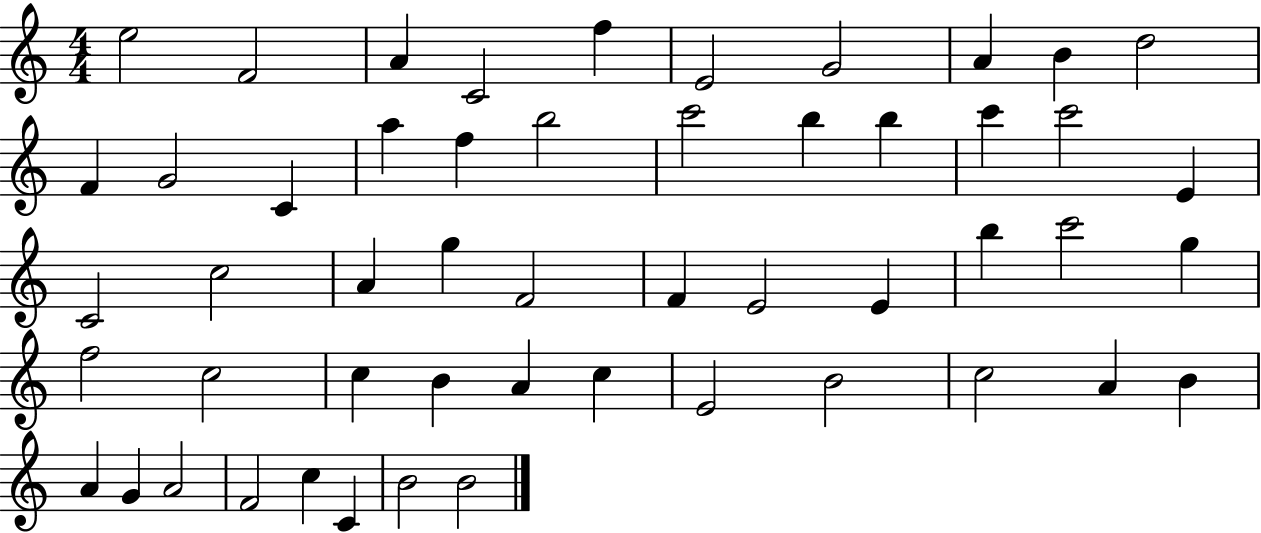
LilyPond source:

{
  \clef treble
  \numericTimeSignature
  \time 4/4
  \key c \major
  e''2 f'2 | a'4 c'2 f''4 | e'2 g'2 | a'4 b'4 d''2 | \break f'4 g'2 c'4 | a''4 f''4 b''2 | c'''2 b''4 b''4 | c'''4 c'''2 e'4 | \break c'2 c''2 | a'4 g''4 f'2 | f'4 e'2 e'4 | b''4 c'''2 g''4 | \break f''2 c''2 | c''4 b'4 a'4 c''4 | e'2 b'2 | c''2 a'4 b'4 | \break a'4 g'4 a'2 | f'2 c''4 c'4 | b'2 b'2 | \bar "|."
}